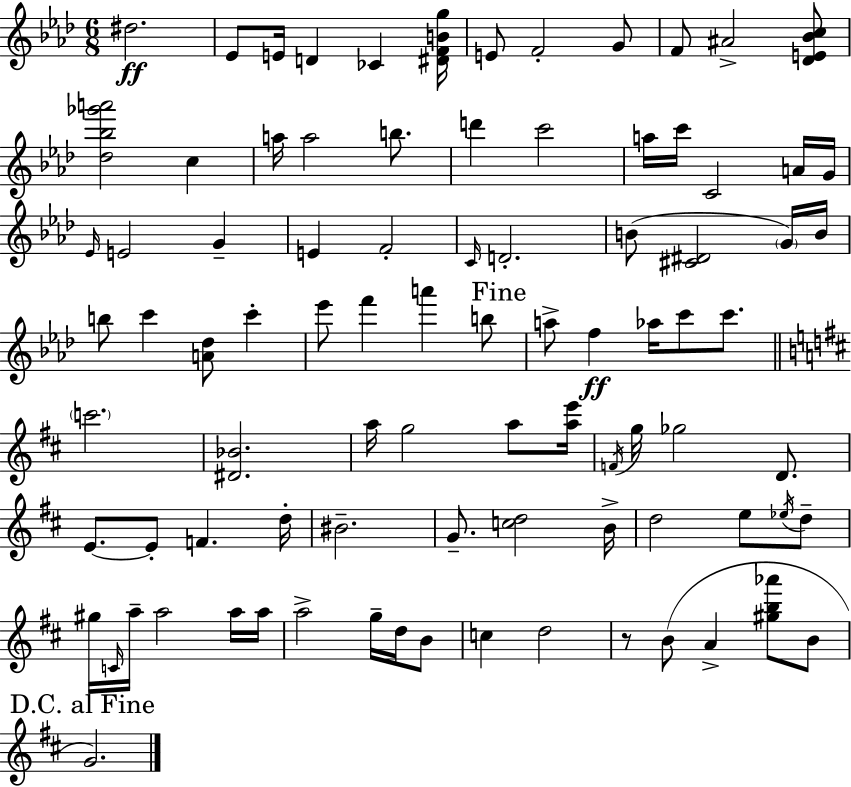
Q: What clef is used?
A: treble